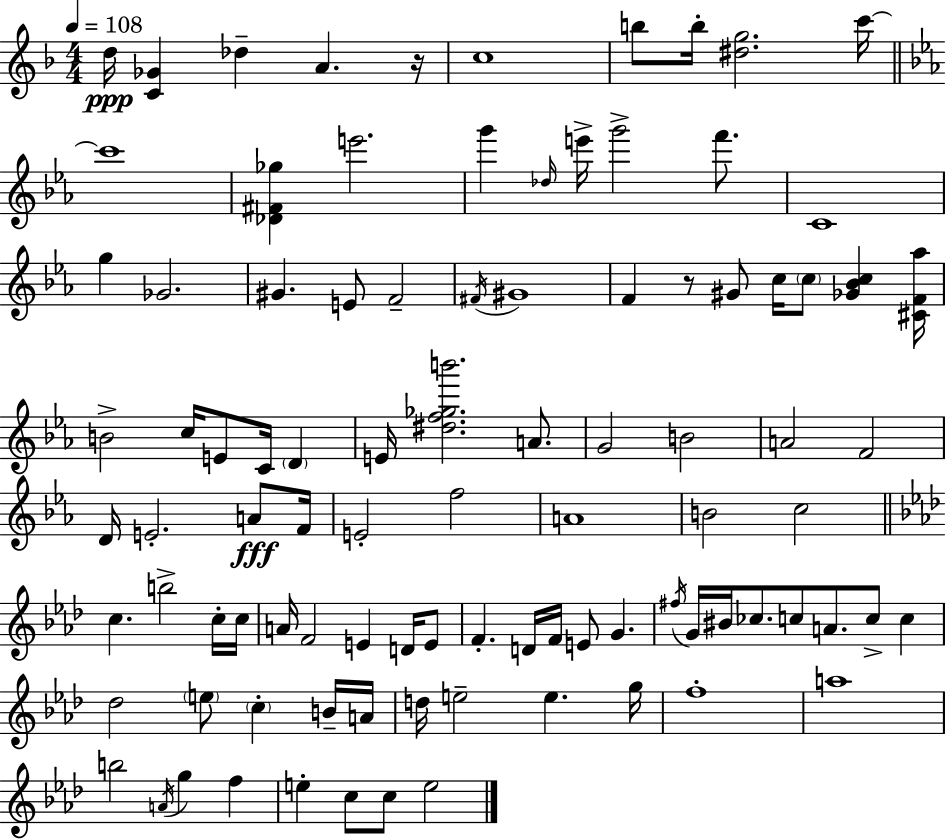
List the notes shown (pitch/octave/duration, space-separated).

D5/s [C4,Gb4]/q Db5/q A4/q. R/s C5/w B5/e B5/s [D#5,G5]/h. C6/s C6/w [Db4,F#4,Gb5]/q E6/h. G6/q {Db5/s} E6/s G6/h F6/e. C4/w G5/q Gb4/h. G#4/q. E4/e F4/h {F#4/s} G#4/w F4/q R/e G#4/e C5/s C5/e [Gb4,Bb4,C5]/q [C#4,F4,Ab5]/s B4/h C5/s E4/e C4/s D4/q E4/s [D#5,F5,Gb5,B6]/h. A4/e. G4/h B4/h A4/h F4/h D4/s E4/h. A4/e F4/s E4/h F5/h A4/w B4/h C5/h C5/q. B5/h C5/s C5/s A4/s F4/h E4/q D4/s E4/e F4/q. D4/s F4/s E4/e G4/q. {F#5/s} G4/s B#4/s Cb5/e. C5/e A4/e. C5/e C5/q Db5/h E5/e C5/q B4/s A4/s D5/s E5/h E5/q. G5/s F5/w A5/w B5/h {A4/s} G5/q F5/q E5/q C5/e C5/e E5/h